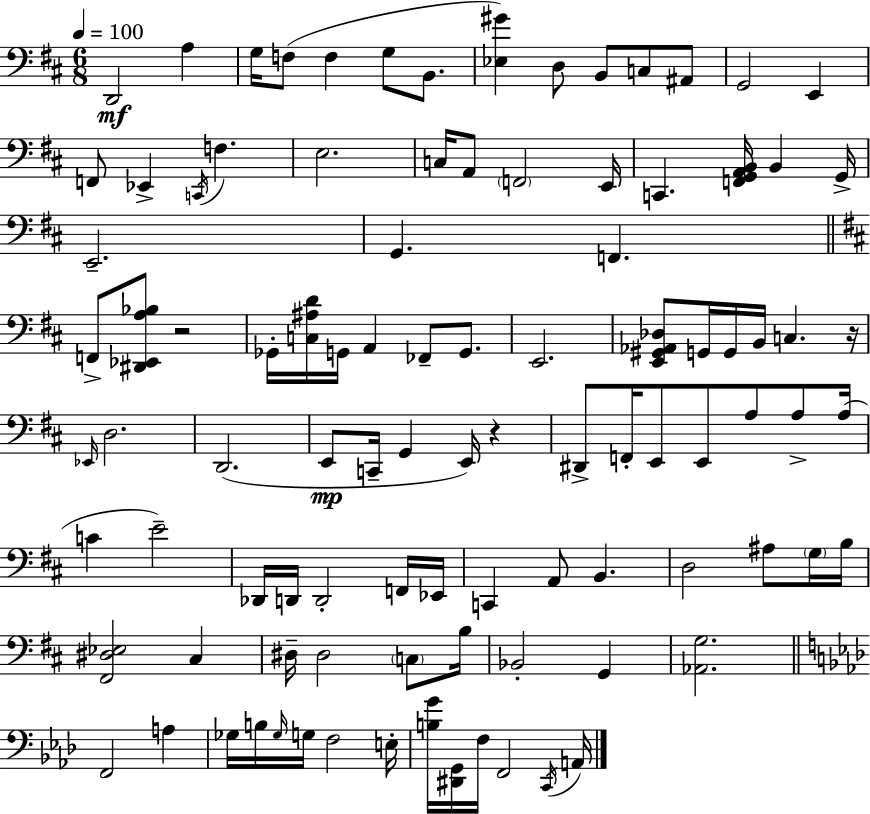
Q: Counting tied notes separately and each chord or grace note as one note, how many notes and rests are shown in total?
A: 98